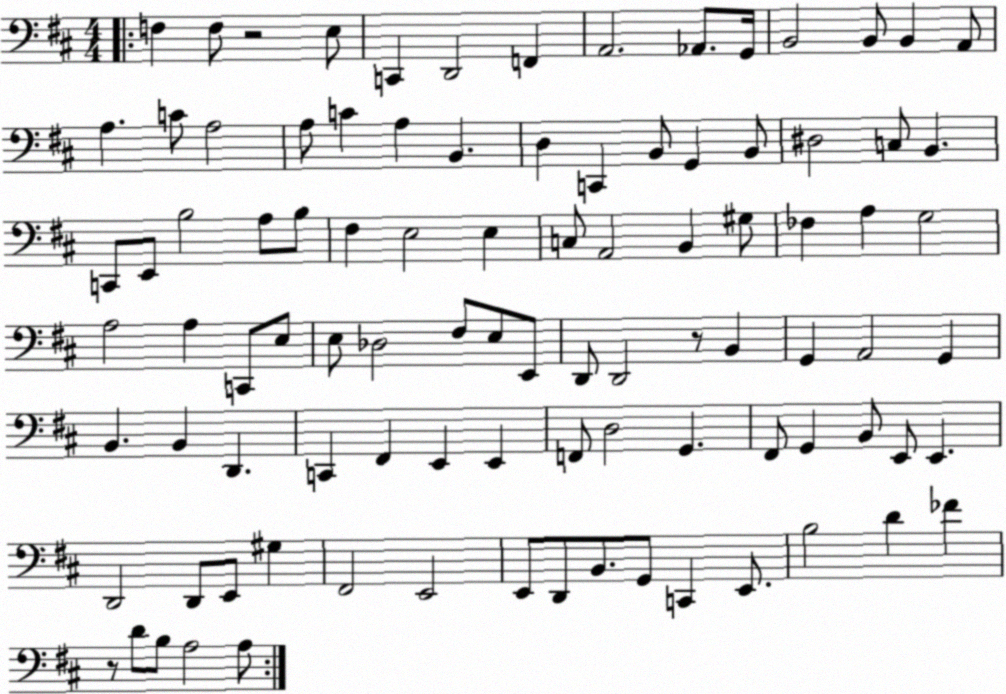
X:1
T:
M:4/4
L:1/8
K:D clef=bass
|: =F,2 =F, z4 E, | =C,,2 D,,4 =F,,2 | A,,6 _A,,3/2 G,,/2 | B,,4 B,, B,,2 A,, |
A,3 =C A,4 | A, =C2 A,2 B,,3 | D,2 =C,,2 B,, G,,2 B,, | ^D,4 =C, B,,3 |
=C,, E,, B,4 A, B, | F,2 E,4 E,2 | =C, A,,4 B,,2 ^G, | _F,2 A,2 G,4 |
A,4 A,2 =C,, E, | E, _D,4 F, E, E,, | D,, D,,4 z B,,2 | G,,2 A,,4 G,,2 |
B,,3 B,,2 D,,3 | =C,,2 F,,2 E,,2 E,,2 | =F,, D,4 G,,3 | F,, G,,2 B,, E,, E,,3 |
D,,4 D,, E,, ^G,2 | F,,4 E,,4 | E,, D,, B,,3/2 G,, =C,,2 E,,3/2 | B,4 D2 _F2 |
z D B, A,4 A, :|